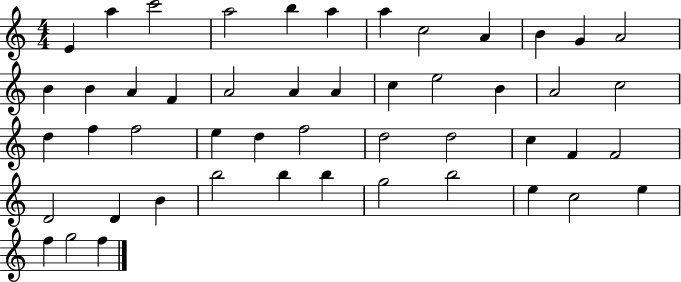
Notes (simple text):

E4/q A5/q C6/h A5/h B5/q A5/q A5/q C5/h A4/q B4/q G4/q A4/h B4/q B4/q A4/q F4/q A4/h A4/q A4/q C5/q E5/h B4/q A4/h C5/h D5/q F5/q F5/h E5/q D5/q F5/h D5/h D5/h C5/q F4/q F4/h D4/h D4/q B4/q B5/h B5/q B5/q G5/h B5/h E5/q C5/h E5/q F5/q G5/h F5/q